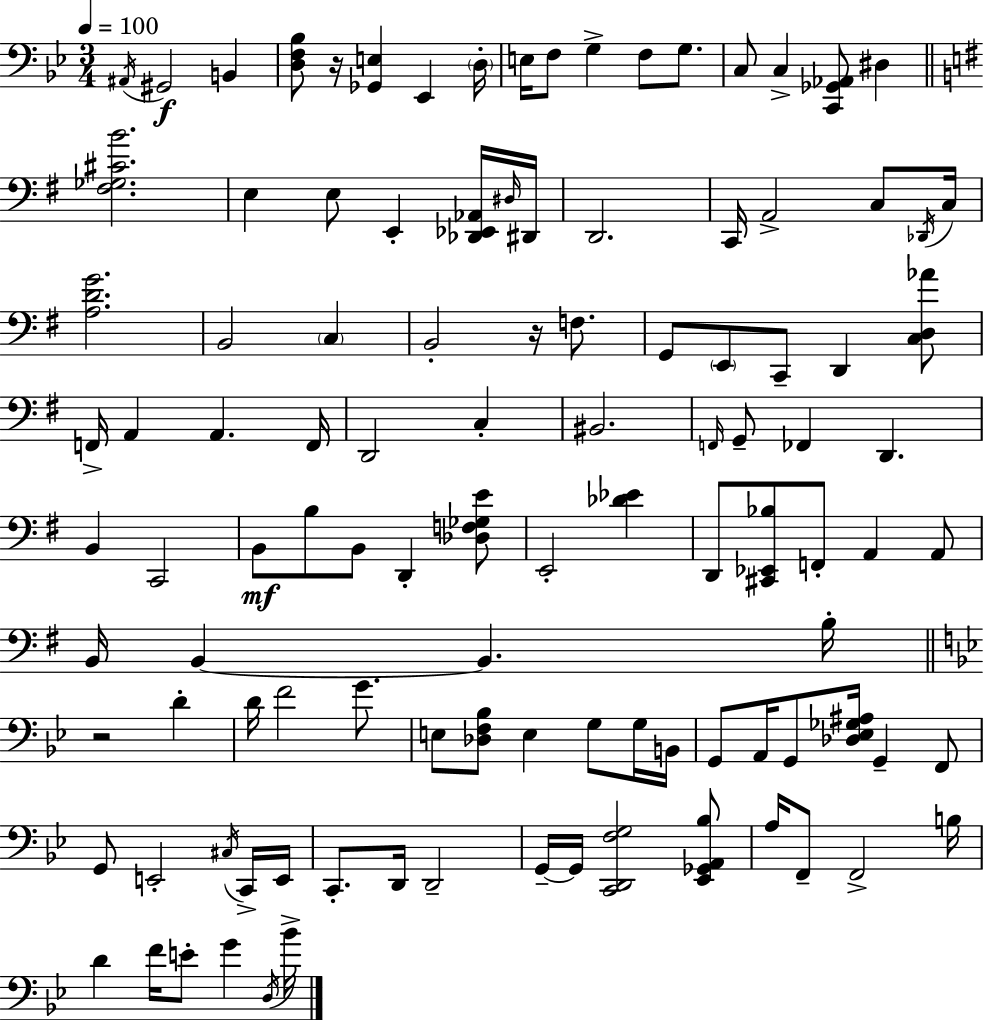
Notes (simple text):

{A#2/s} G#2/h B2/q [D3,F3,Bb3]/e R/s [Gb2,E3]/q Eb2/q D3/s E3/s F3/e G3/q F3/e G3/e. C3/e C3/q [C2,Gb2,Ab2]/e D#3/q [F#3,Gb3,C#4,B4]/h. E3/q E3/e E2/q [Db2,Eb2,Ab2]/s {D#3/s} D#2/s D2/h. C2/s A2/h C3/e {Db2/s} C3/s [A3,D4,G4]/h. B2/h C3/q B2/h R/s F3/e. G2/e E2/e C2/e D2/q [C3,D3,Ab4]/e F2/s A2/q A2/q. F2/s D2/h C3/q B#2/h. {F2/s} G2/e Fb2/q D2/q. B2/q C2/h B2/e B3/e B2/e D2/q [Db3,F3,Gb3,E4]/e E2/h [Db4,Eb4]/q D2/e [C#2,Eb2,Bb3]/e F2/e A2/q A2/e B2/s B2/q B2/q. B3/s R/h D4/q D4/s F4/h G4/e. E3/e [Db3,F3,Bb3]/e E3/q G3/e G3/s B2/s G2/e A2/s G2/e [Db3,Eb3,Gb3,A#3]/s G2/q F2/e G2/e E2/h {C#3/s} C2/s E2/s C2/e. D2/s D2/h G2/s G2/s [C2,D2,F3,G3]/h [Eb2,Gb2,A2,Bb3]/e A3/s F2/e F2/h B3/s D4/q F4/s E4/e G4/q {D3/s} Bb4/s